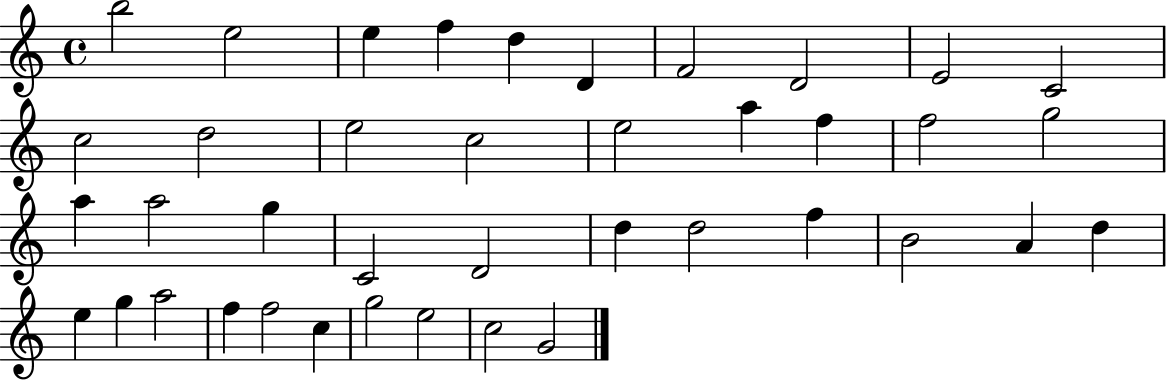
B5/h E5/h E5/q F5/q D5/q D4/q F4/h D4/h E4/h C4/h C5/h D5/h E5/h C5/h E5/h A5/q F5/q F5/h G5/h A5/q A5/h G5/q C4/h D4/h D5/q D5/h F5/q B4/h A4/q D5/q E5/q G5/q A5/h F5/q F5/h C5/q G5/h E5/h C5/h G4/h